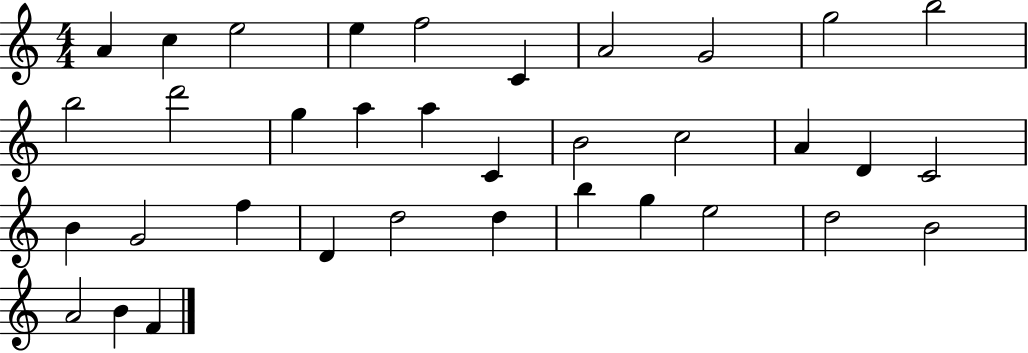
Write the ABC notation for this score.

X:1
T:
M:4/4
L:1/8
K:C
A2 c2 e4 | e2 f4 C2 | A4 G4 | g4 b4 |
b4 d'4 | g2 a2 a2 C2 | B4 c4 | A2 D2 C4 |
B2 G4 f2 | D2 d4 d2 | b2 g2 e4 | d4 B4 |
A4 B2 F2 |]